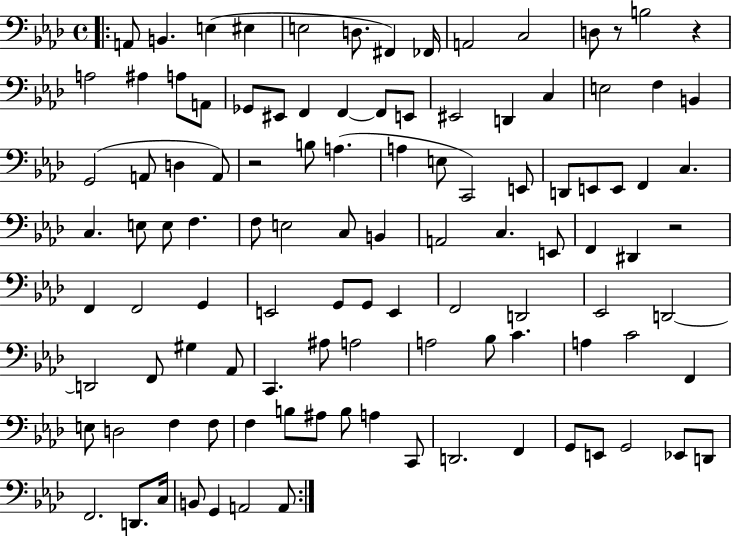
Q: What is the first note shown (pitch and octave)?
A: A2